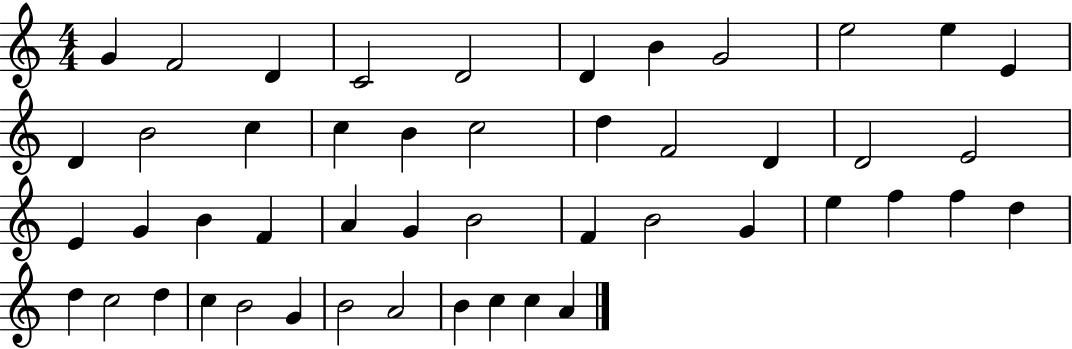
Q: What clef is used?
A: treble